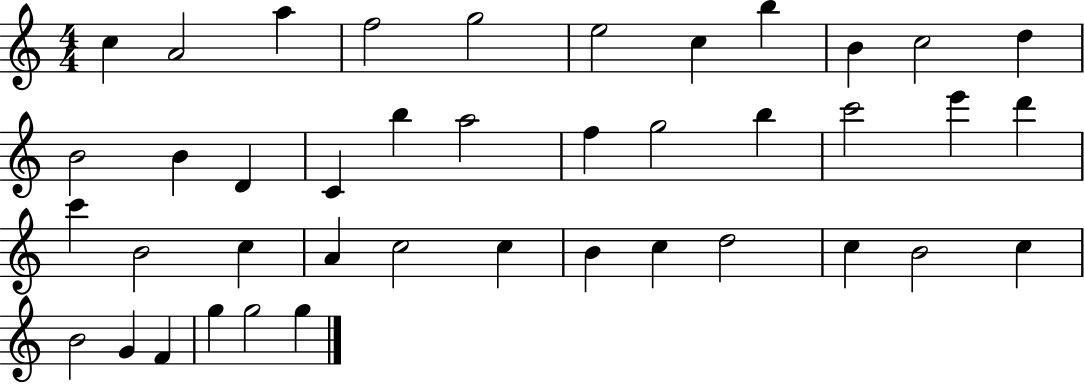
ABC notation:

X:1
T:
M:4/4
L:1/8
K:C
c2 A4 a2 | f4 g4 | e4 c2 b2 | B2 c4 d2 |
B4 B2 D2 | C2 b2 a4 | f2 g4 b2 | c'4 e'2 d'2 |
c'2 B4 c2 | A2 c4 c2 | B2 c2 d4 | c2 B4 c2 |
B4 G2 F2 | g2 g4 g2 |]